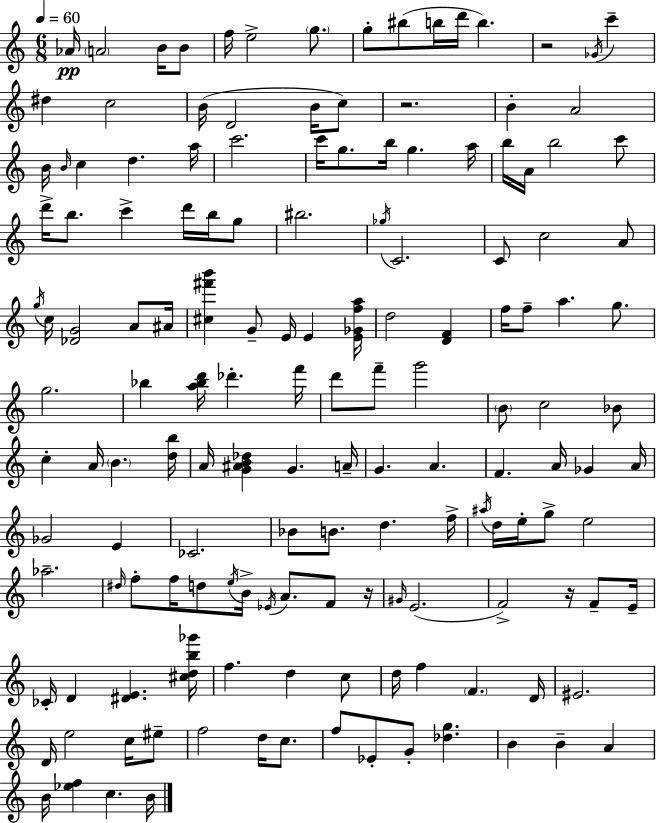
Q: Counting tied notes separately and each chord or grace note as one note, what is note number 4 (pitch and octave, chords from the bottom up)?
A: B4